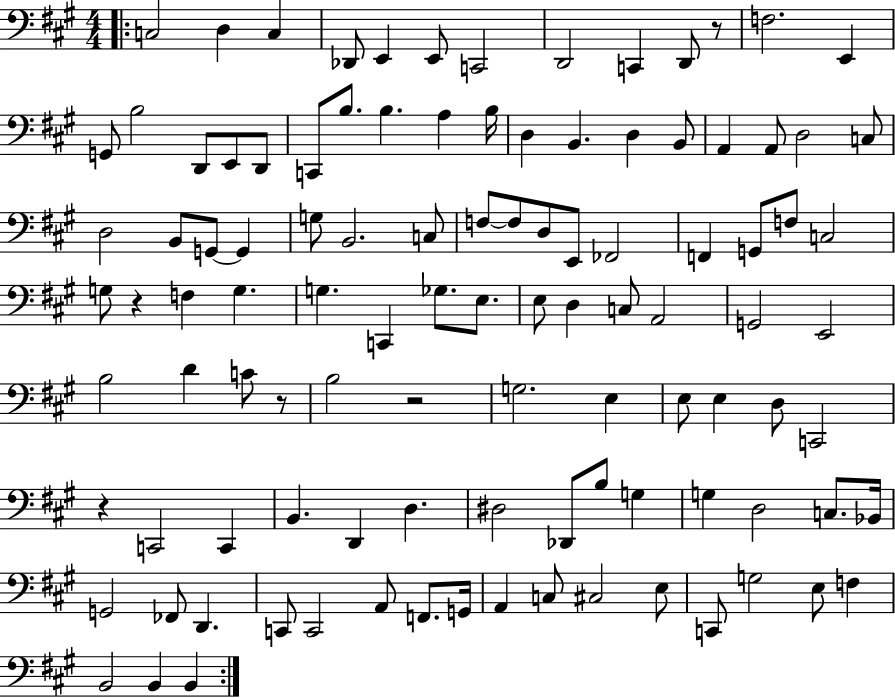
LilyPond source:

{
  \clef bass
  \numericTimeSignature
  \time 4/4
  \key a \major
  \repeat volta 2 { \bar ".|:" c2 d4 c4 | des,8 e,4 e,8 c,2 | d,2 c,4 d,8 r8 | f2. e,4 | \break g,8 b2 d,8 e,8 d,8 | c,8 b8. b4. a4 b16 | d4 b,4. d4 b,8 | a,4 a,8 d2 c8 | \break d2 b,8 g,8~ g,4 | g8 b,2. c8 | f8~ f8 d8 e,8 fes,2 | f,4 g,8 f8 c2 | \break g8 r4 f4 g4. | g4. c,4 ges8. e8. | e8 d4 c8 a,2 | g,2 e,2 | \break b2 d'4 c'8 r8 | b2 r2 | g2. e4 | e8 e4 d8 c,2 | \break r4 c,2 c,4 | b,4. d,4 d4. | dis2 des,8 b8 g4 | g4 d2 c8. bes,16 | \break g,2 fes,8 d,4. | c,8 c,2 a,8 f,8. g,16 | a,4 c8 cis2 e8 | c,8 g2 e8 f4 | \break b,2 b,4 b,4 | }
}